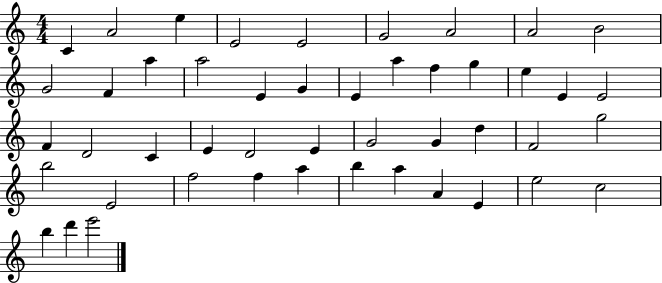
C4/q A4/h E5/q E4/h E4/h G4/h A4/h A4/h B4/h G4/h F4/q A5/q A5/h E4/q G4/q E4/q A5/q F5/q G5/q E5/q E4/q E4/h F4/q D4/h C4/q E4/q D4/h E4/q G4/h G4/q D5/q F4/h G5/h B5/h E4/h F5/h F5/q A5/q B5/q A5/q A4/q E4/q E5/h C5/h B5/q D6/q E6/h